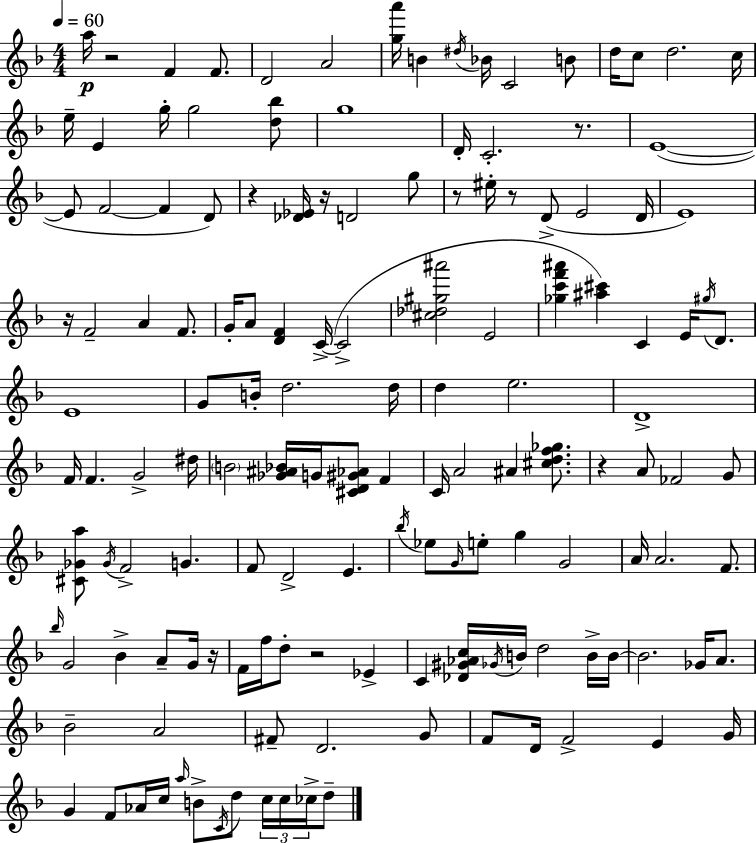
A5/s R/h F4/q F4/e. D4/h A4/h [G5,A6]/s B4/q {D#5/s} Bb4/s C4/h B4/e D5/s C5/e D5/h. C5/s E5/s E4/q G5/s G5/h [D5,Bb5]/e G5/w D4/s C4/h. R/e. E4/w E4/e F4/h F4/q D4/e R/q [Db4,Eb4]/s R/s D4/h G5/e R/e E#5/s R/e D4/e E4/h D4/s E4/w R/s F4/h A4/q F4/e. G4/s A4/e [D4,F4]/q C4/s C4/h [C#5,Db5,G#5,A#6]/h E4/h [Gb5,C6,F6,A#6]/q [A#5,C#6]/q C4/q E4/s {G#5/s} D4/e. E4/w G4/e B4/s D5/h. D5/s D5/q E5/h. D4/w F4/s F4/q. G4/h D#5/s B4/h [Gb4,A#4,Bb4]/s G4/s [C#4,D4,G#4,Ab4]/e F4/q C4/s A4/h A#4/q [C#5,D5,F5,Gb5]/e. R/q A4/e Fb4/h G4/e [C#4,Gb4,A5]/e {Gb4/s} F4/h G4/q. F4/e D4/h E4/q. {Bb5/s} Eb5/e {G4/s} E5/e G5/q G4/h A4/s A4/h. F4/e. {Bb5/s} G4/h Bb4/q A4/e G4/s R/s F4/s F5/s D5/e R/h Eb4/q C4/q [Db4,G#4,Ab4,C5]/s {Gb4/s} B4/s D5/h B4/s B4/s B4/h. Gb4/s A4/e. Bb4/h A4/h F#4/e D4/h. G4/e F4/e D4/s F4/h E4/q G4/s G4/q F4/e Ab4/s C5/s {A5/s} B4/e {C4/s} D5/e 3(C5/s C5/s Cb5/s) D5/e